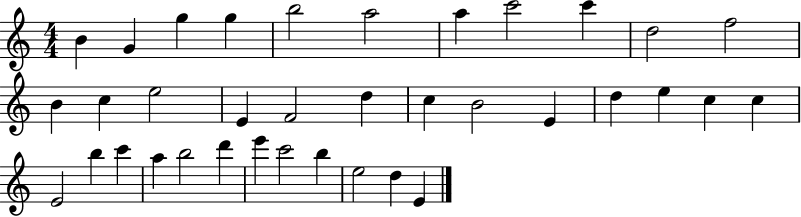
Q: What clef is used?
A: treble